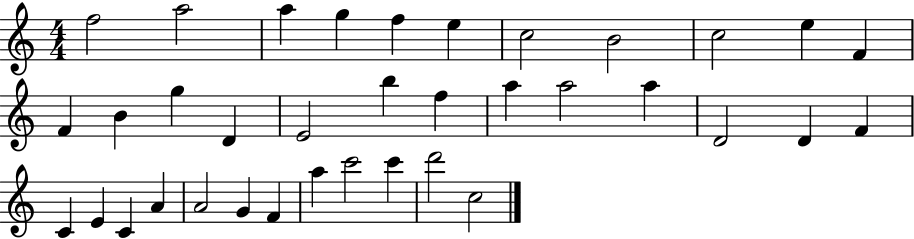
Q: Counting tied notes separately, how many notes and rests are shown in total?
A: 36